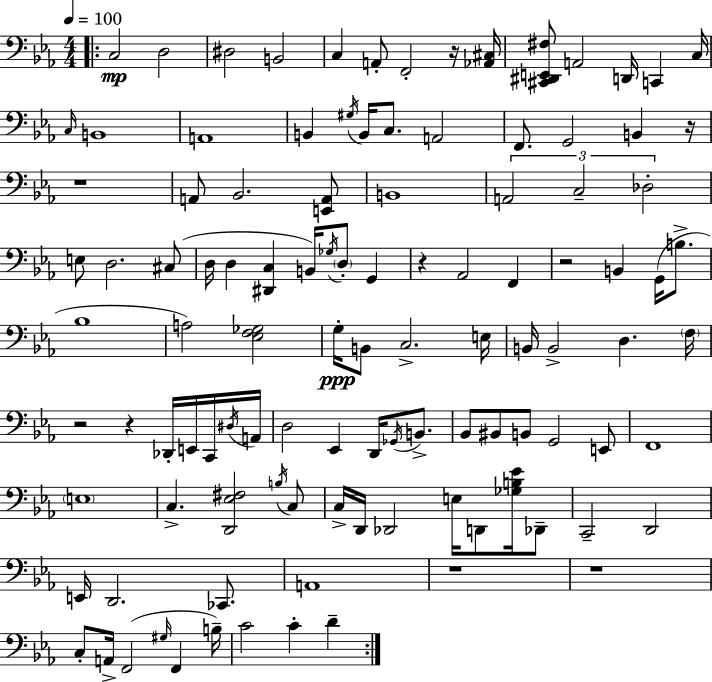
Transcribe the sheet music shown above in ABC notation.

X:1
T:
M:4/4
L:1/8
Q:1/4=100
K:Cm clef=bass
|: !mp!C,4 D,4 | ^D,4 =B,,4 | C,2 .=A,, .F,,4 z/2 [_A,,^C,]/2 | [^C,,^D,,=E,,^F,] =A,,4 =D,,/2 =C,,2 =C,/2 |
{C,/2} =B,,8 | =A,,8 | =B,,2 {/^G,/2} =B,,/2 C,3/2 =A,,4 | F,,3/2 G,,4 =B,,2 z/2 |
z8 | =A,, B,,6 [=E,,=A,,] | =B,,8 | (3=A,,4 !tenuto!C,4 ._D,4 |
=E, D,6 (^C, | D,/2 D,2 [^D,,C,]2 =B,,/2) {/_G,/2} .=D, =G,,2 | z2 A,,4 F,,2 | z4 =B,,2 (G,,/2 !accent!=B,3/2 |
B,8 | =A,4) [E,F,_G,]4 | !ppp!.G,/2 =B,, !accent!C,6 =E,/2 | =B,,/2 !accent!=B,,4 D,3 F,/2 |
z4 z2 ._D,,/2 =E,,/2 C,,/2 {/^D,/2} =A,,/2 | D,4 E,,2 D,,/2 {/_G,,/2} !accent!=B,,3/2 | B,, ^B,, =B,, G,,4 =E,, | F,,8 |
=E,8 | !accent!C,3 [D,,E,^F,]4 {/=B,/2} C, | !accent!C,/2 D,,/2 _D,,4 =E,/2 =D,, [_G,=B,_E]/2 !tenuto!_D,, | !tenuto!C,,4 D,,4 |
=E,,/2 D,,6 _C,,3/2 | =A,,8 | z8 | z8 |
.C, !accent!=A,,/2 (F,,4 {^G,/2} F,,2 !tenuto!=B,/2) | C4 .C2 !tenuto!D2 :|